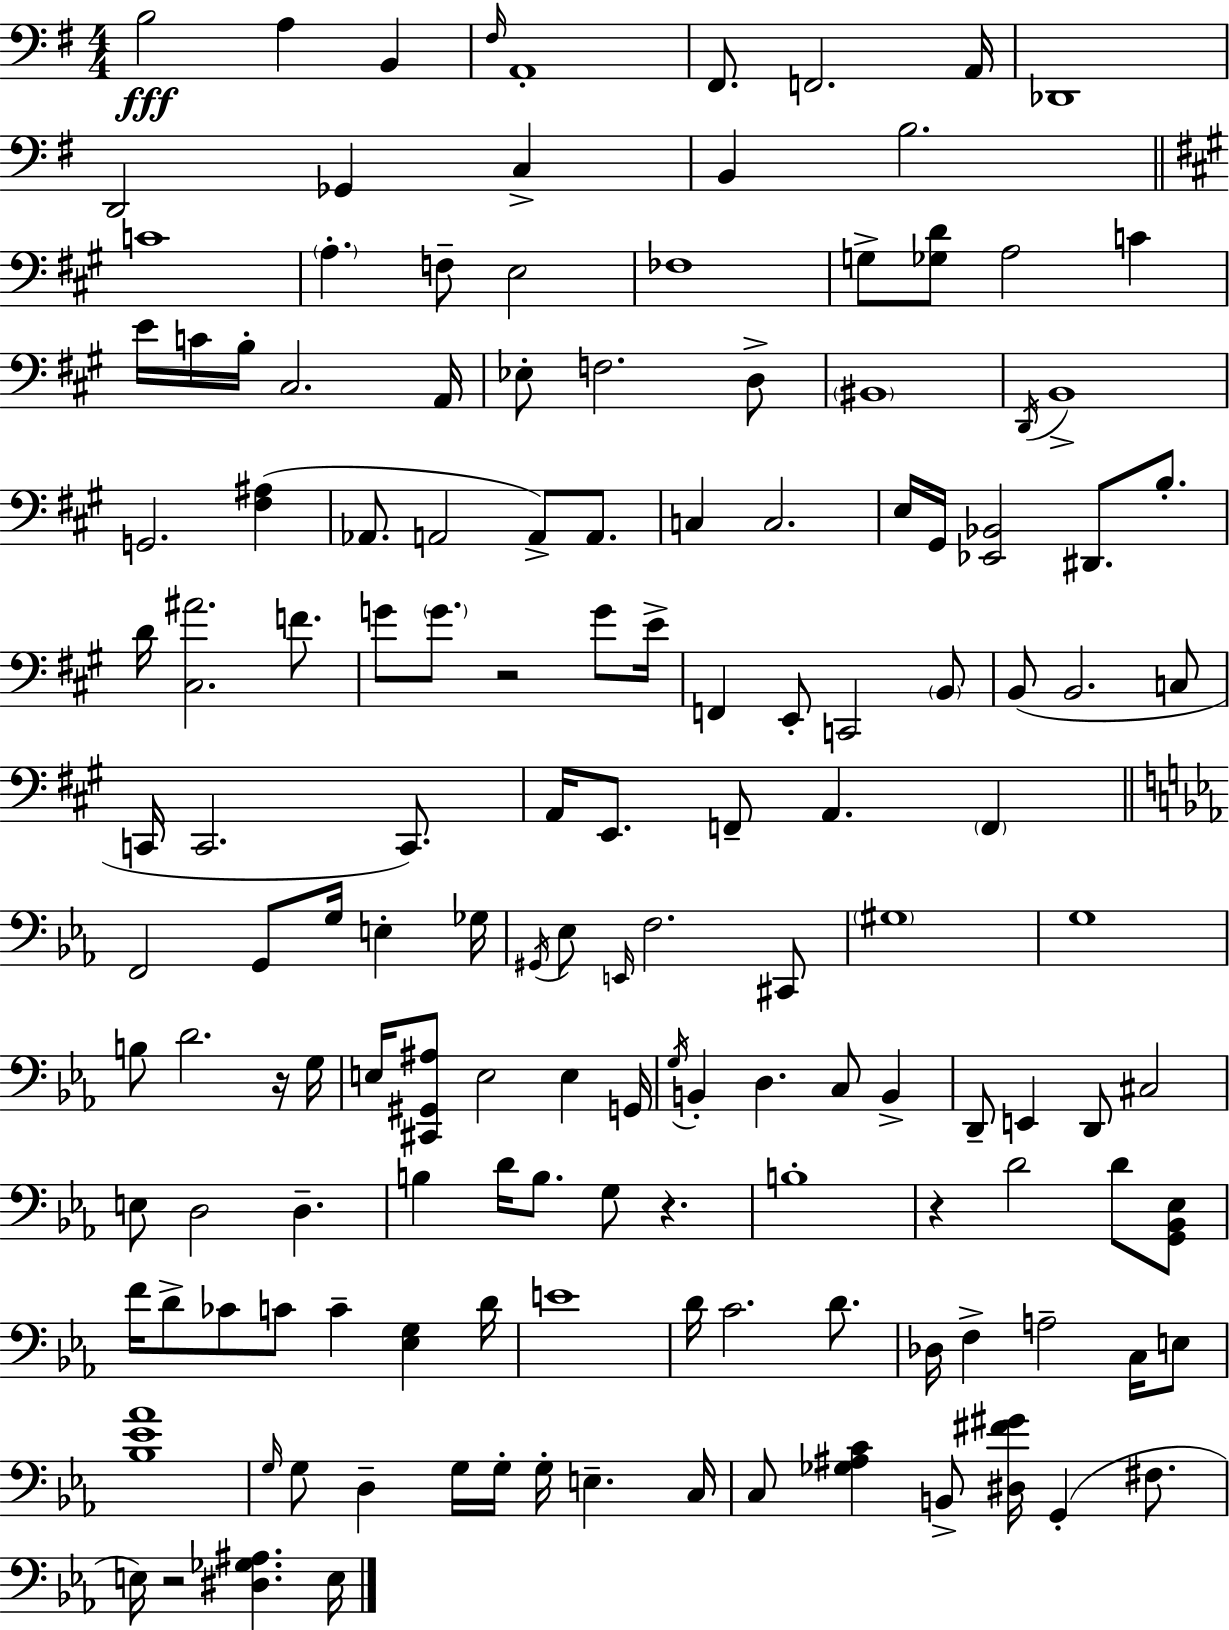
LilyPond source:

{
  \clef bass
  \numericTimeSignature
  \time 4/4
  \key e \minor
  b2\fff a4 b,4 | \grace { fis16 } a,1-. | fis,8. f,2. a,16 | des,1 | \break d,2 ges,4 c4-> | b,4 b2. | \bar "||" \break \key a \major c'1 | \parenthesize a4.-. f8-- e2 | fes1 | g8-> <ges d'>8 a2 c'4 | \break e'16 c'16 b16-. cis2. a,16 | ees8-. f2. d8-> | \parenthesize bis,1 | \acciaccatura { d,16 } b,1-> | \break g,2. <fis ais>4( | aes,8. a,2 a,8->) a,8. | c4 c2. | e16 gis,16 <ees, bes,>2 dis,8. b8.-. | \break d'16 <cis ais'>2. f'8. | g'8 \parenthesize g'8. r2 g'8 e'16-> | f,4 e,8-. c,2 \parenthesize b,8 | b,8( b,2. c8 | \break c,16 c,2. c,8.) | a,16 e,8. f,8-- a,4. \parenthesize f,4 | \bar "||" \break \key ees \major f,2 g,8 g16 e4-. ges16 | \acciaccatura { gis,16 } ees8 \grace { e,16 } f2. cis,8 | \parenthesize gis1 | g1 | \break b8 d'2. r16 g16 | e16 <cis, gis, ais>8 e2 e4 g,16 | \acciaccatura { g16 } b,4-. d4. c8 b,4-> | d,8-- e,4 d,8 cis2 | \break e8 d2 d4.-- | b4 d'16 b8. g8 r4. | b1-. | r4 d'2 d'8 <g, bes, ees>8 | \break f'16 d'8-> ces'8 c'8 c'4-- <ees g>4 d'16 | e'1 | d'16 c'2. d'8. | des16 f4-> a2-- c16 e8 | \break <bes ees' aes'>1 | \grace { g16 } g8 d4-- g16 g16-. g16-. e4.-- c16 | c8 <ges ais c'>4 b,8-> <dis fis' gis'>16 g,4-.( fis8. | e16) r2 <dis ges ais>4. e16 | \break \bar "|."
}